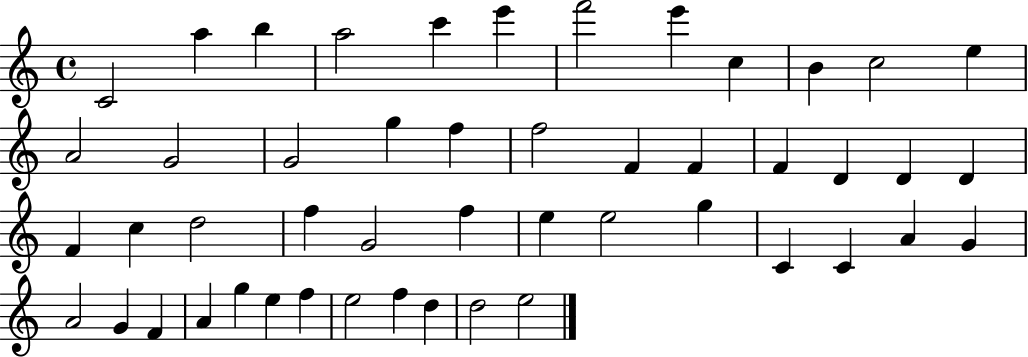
X:1
T:
M:C
L:1/8
K:C
C4 a2 b2 | a4 c'2 e'2 | f'4 e'2 c2 | B2 c4 e2 |
A4 G4 | G4 g2 f2 | f4 F2 F2 | F2 D2 D2 D2 |
F2 c2 d4 | f2 G4 f2 | e2 e4 g2 | C2 C2 A2 G2 |
A4 G2 F2 | A2 g2 e2 f2 | e4 f2 d2 | d4 e4 |]